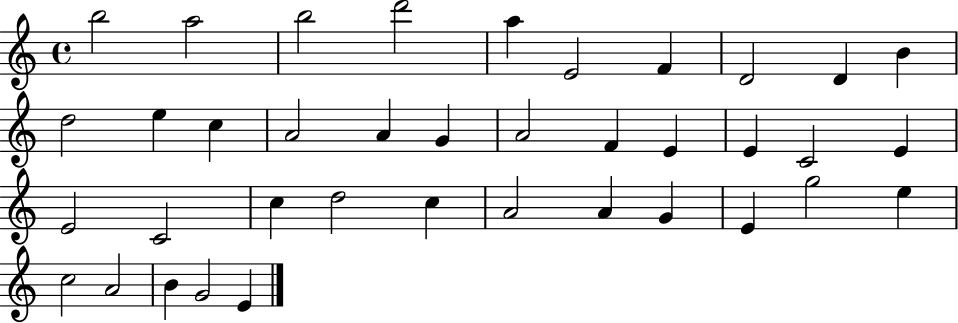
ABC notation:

X:1
T:
M:C
L:1/8
K:C
b4 a4 | b4 d'4 | a2 E4 F2 | D4 D2 B2 |
d4 e2 c2 | A4 A2 G2 | A4 F2 E2 | E2 C4 E2 |
E4 C4 | c2 d4 c2 | A4 A2 G2 | E2 g4 e2 |
c4 A4 | B2 G4 E2 |]